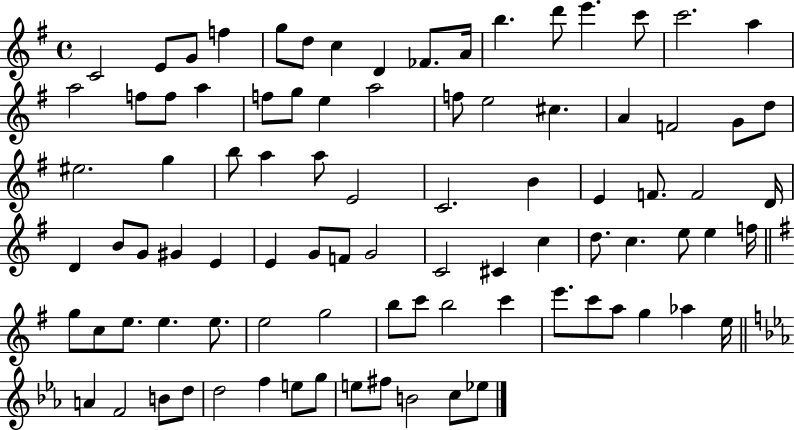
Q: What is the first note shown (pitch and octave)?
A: C4